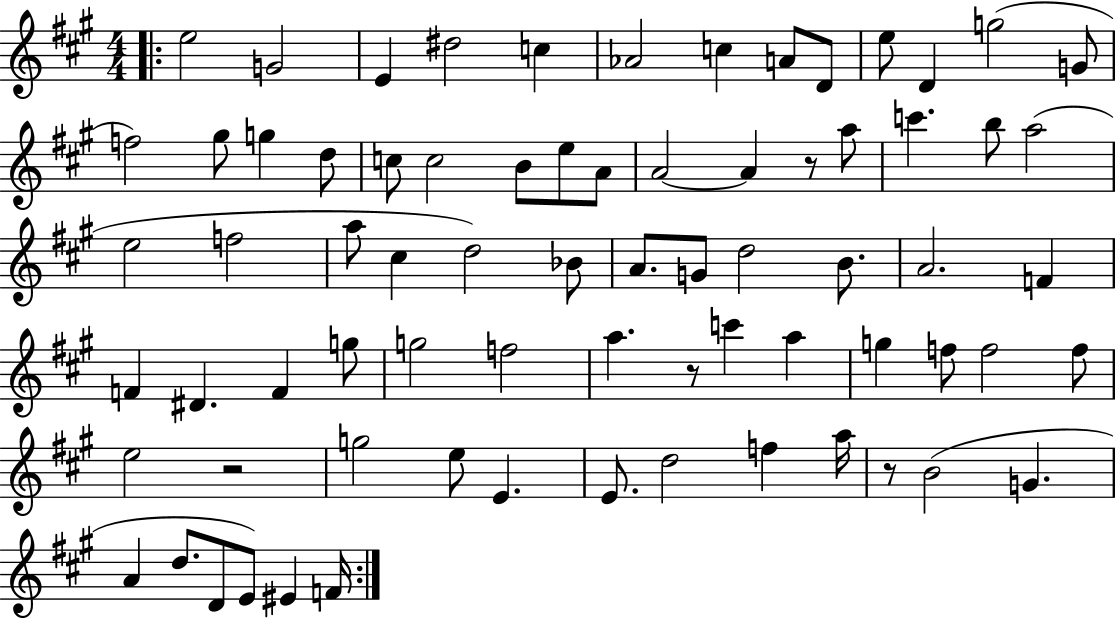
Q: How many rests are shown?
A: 4